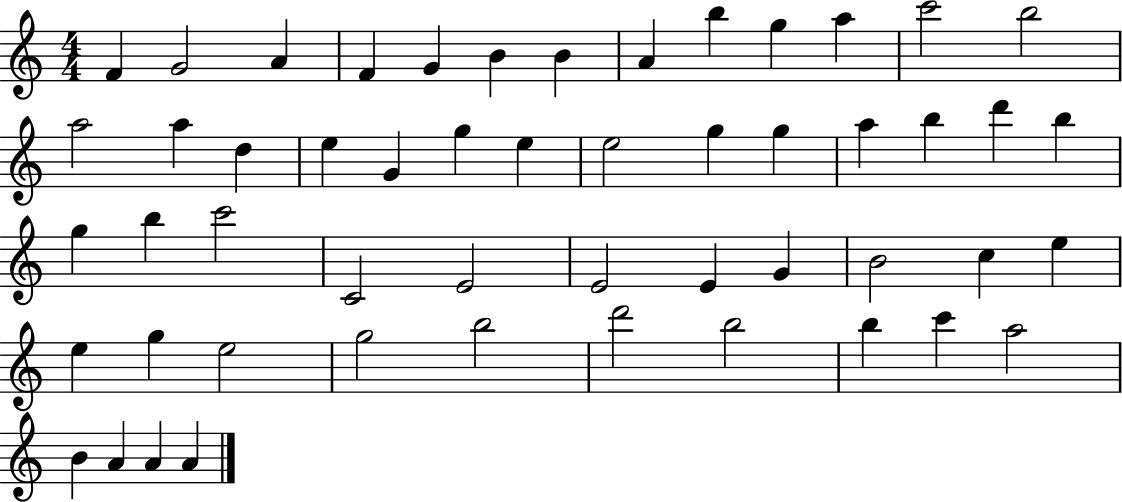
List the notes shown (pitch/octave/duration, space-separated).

F4/q G4/h A4/q F4/q G4/q B4/q B4/q A4/q B5/q G5/q A5/q C6/h B5/h A5/h A5/q D5/q E5/q G4/q G5/q E5/q E5/h G5/q G5/q A5/q B5/q D6/q B5/q G5/q B5/q C6/h C4/h E4/h E4/h E4/q G4/q B4/h C5/q E5/q E5/q G5/q E5/h G5/h B5/h D6/h B5/h B5/q C6/q A5/h B4/q A4/q A4/q A4/q